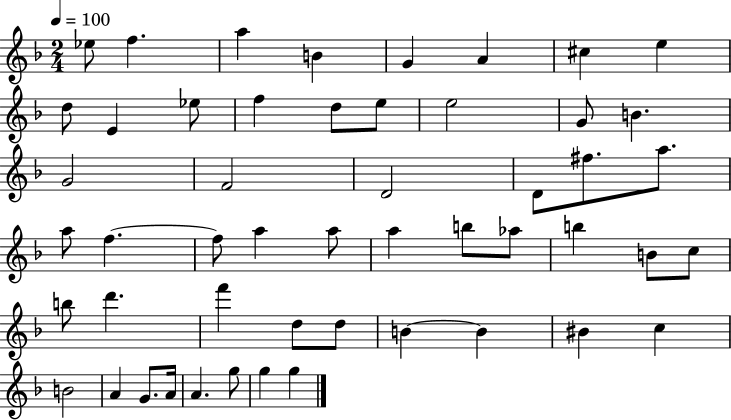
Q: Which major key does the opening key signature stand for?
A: F major